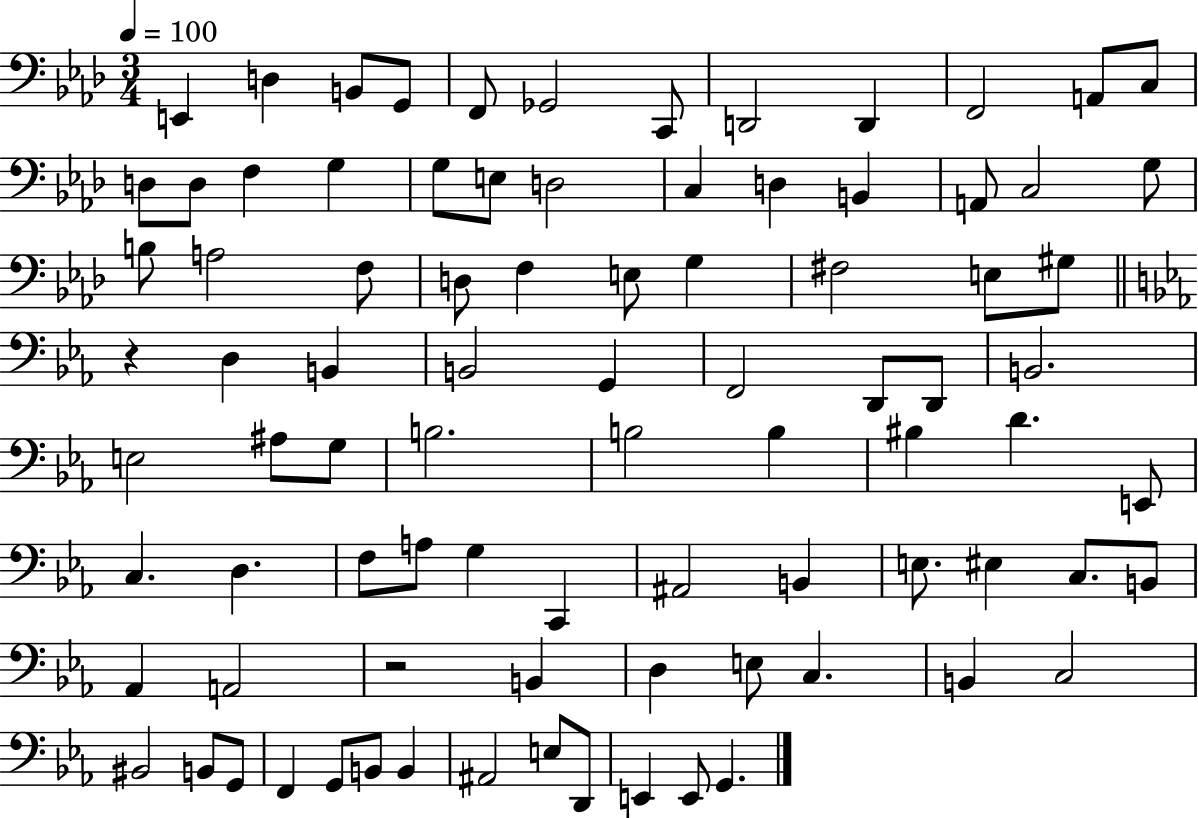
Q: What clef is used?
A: bass